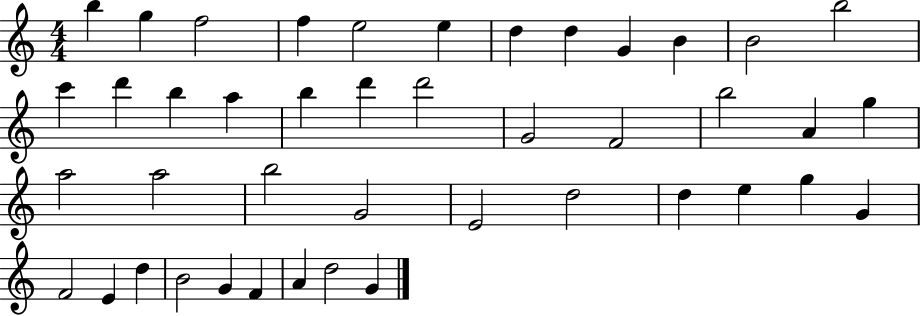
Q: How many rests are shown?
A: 0